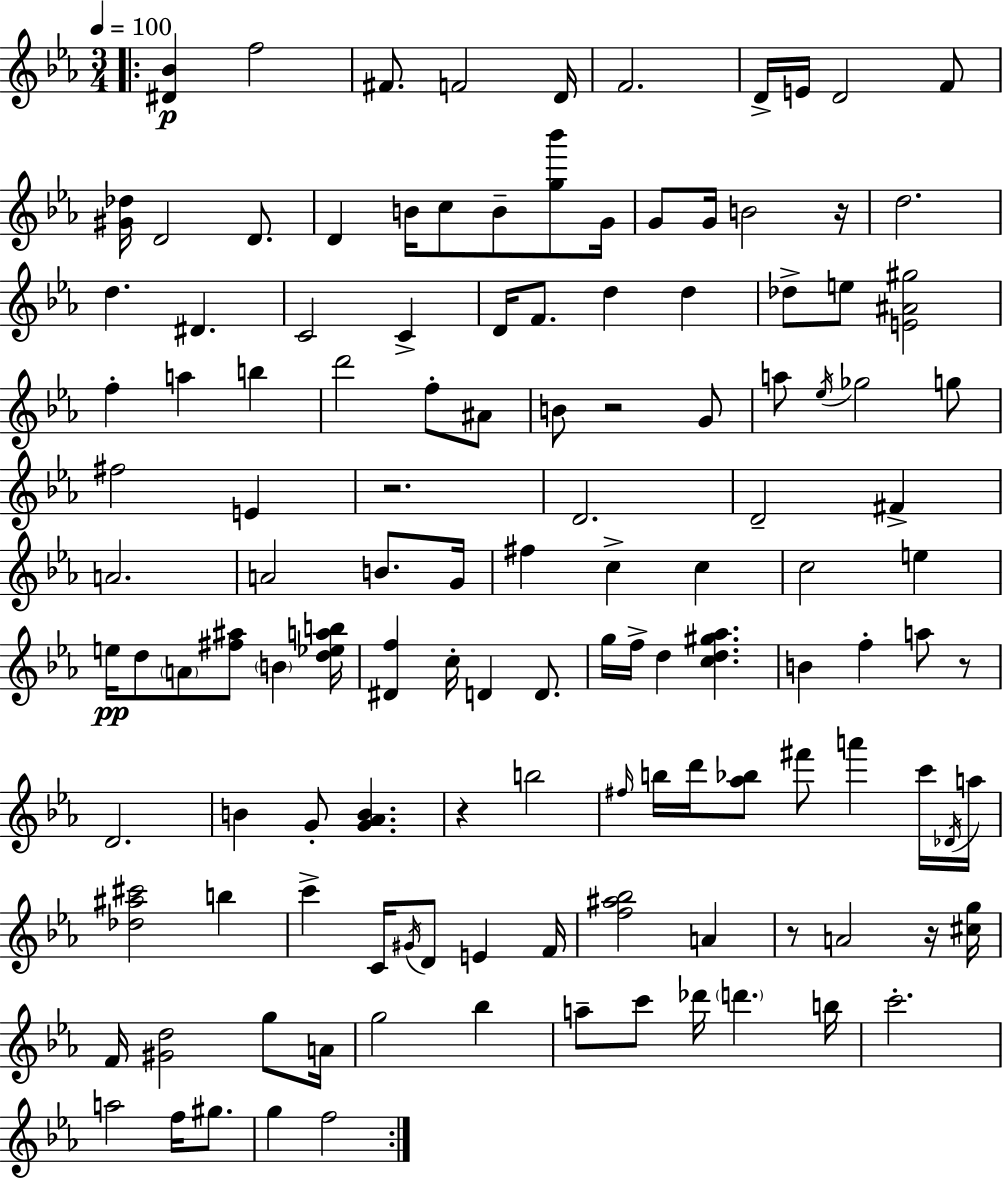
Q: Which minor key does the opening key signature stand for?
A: C minor